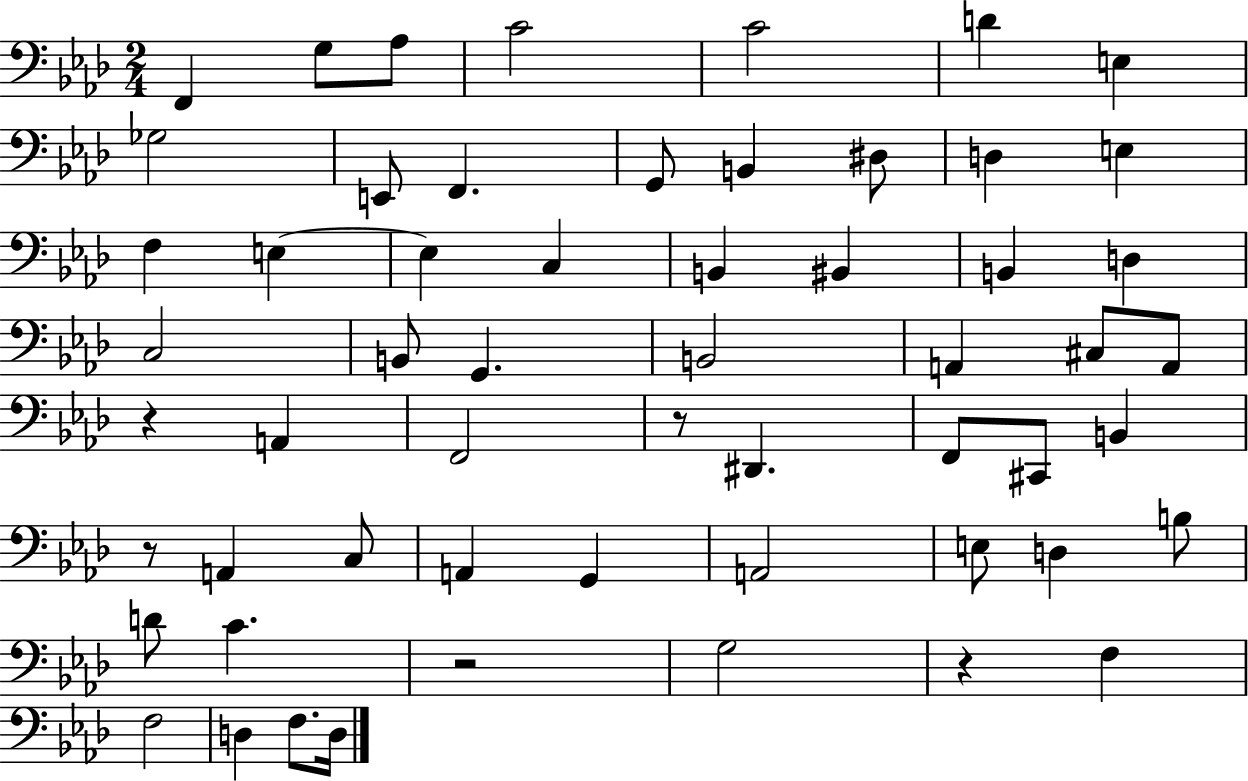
F2/q G3/e Ab3/e C4/h C4/h D4/q E3/q Gb3/h E2/e F2/q. G2/e B2/q D#3/e D3/q E3/q F3/q E3/q E3/q C3/q B2/q B#2/q B2/q D3/q C3/h B2/e G2/q. B2/h A2/q C#3/e A2/e R/q A2/q F2/h R/e D#2/q. F2/e C#2/e B2/q R/e A2/q C3/e A2/q G2/q A2/h E3/e D3/q B3/e D4/e C4/q. R/h G3/h R/q F3/q F3/h D3/q F3/e. D3/s